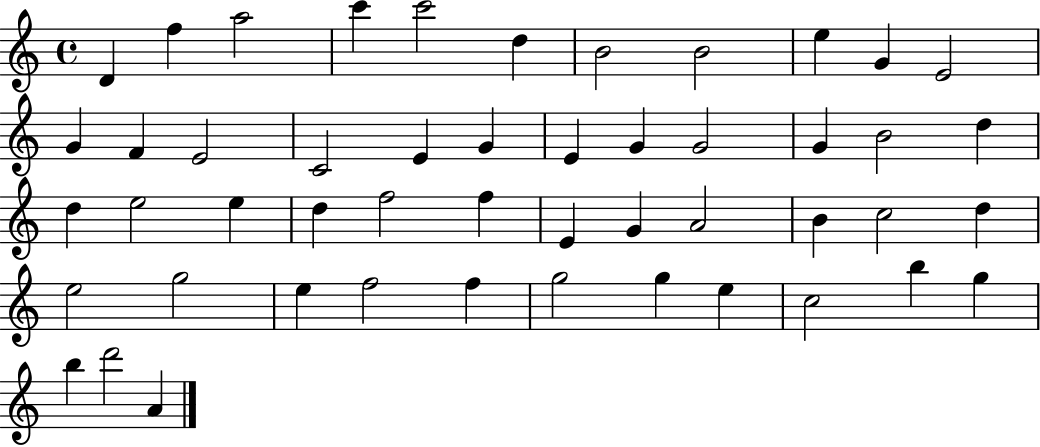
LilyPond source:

{
  \clef treble
  \time 4/4
  \defaultTimeSignature
  \key c \major
  d'4 f''4 a''2 | c'''4 c'''2 d''4 | b'2 b'2 | e''4 g'4 e'2 | \break g'4 f'4 e'2 | c'2 e'4 g'4 | e'4 g'4 g'2 | g'4 b'2 d''4 | \break d''4 e''2 e''4 | d''4 f''2 f''4 | e'4 g'4 a'2 | b'4 c''2 d''4 | \break e''2 g''2 | e''4 f''2 f''4 | g''2 g''4 e''4 | c''2 b''4 g''4 | \break b''4 d'''2 a'4 | \bar "|."
}